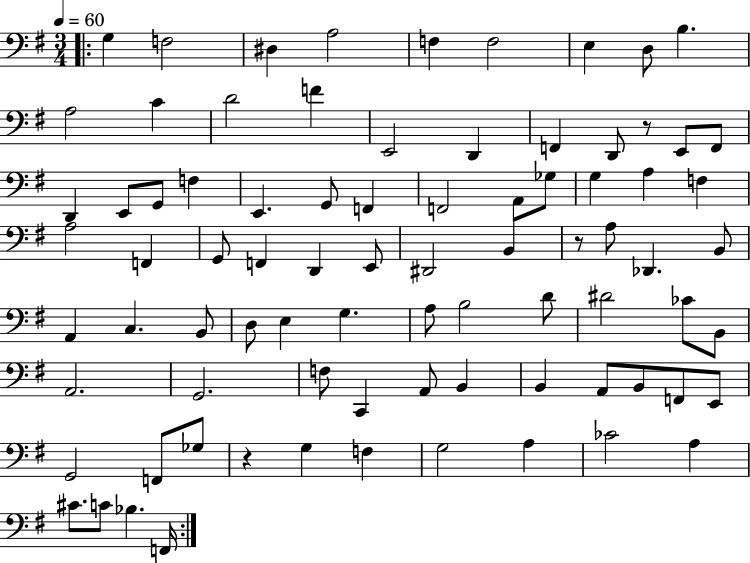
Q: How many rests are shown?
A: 3